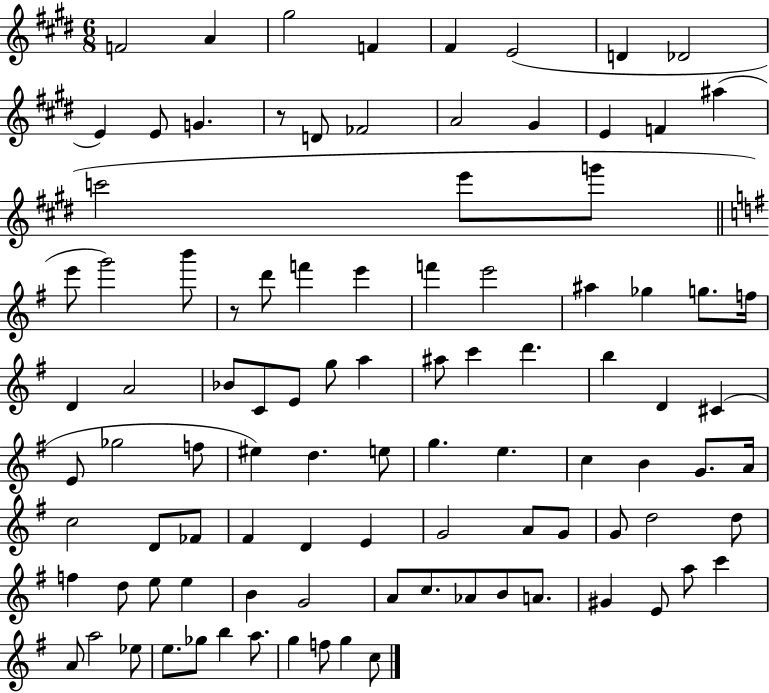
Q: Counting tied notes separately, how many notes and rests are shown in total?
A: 98